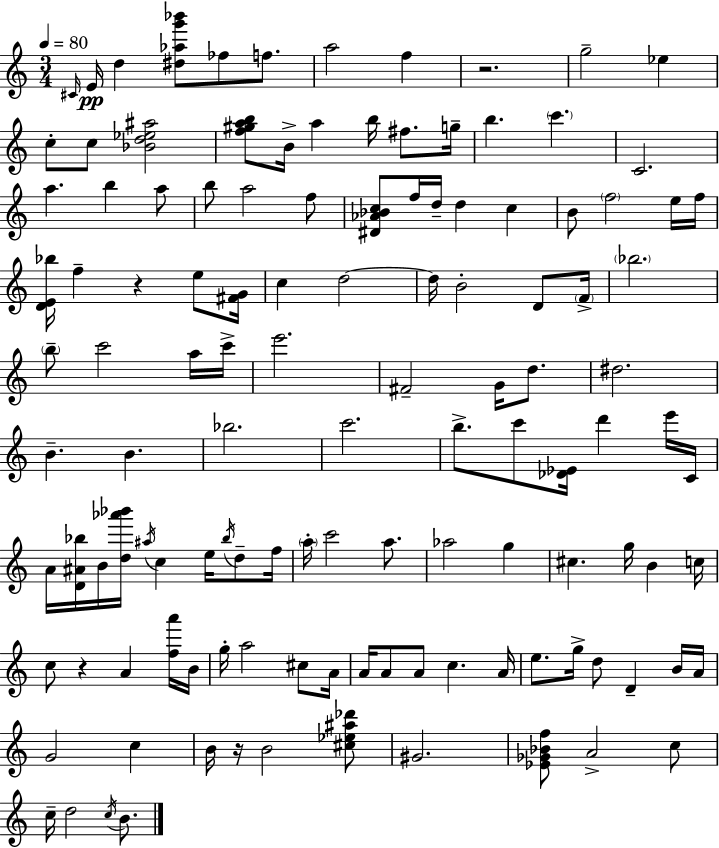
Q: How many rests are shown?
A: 4